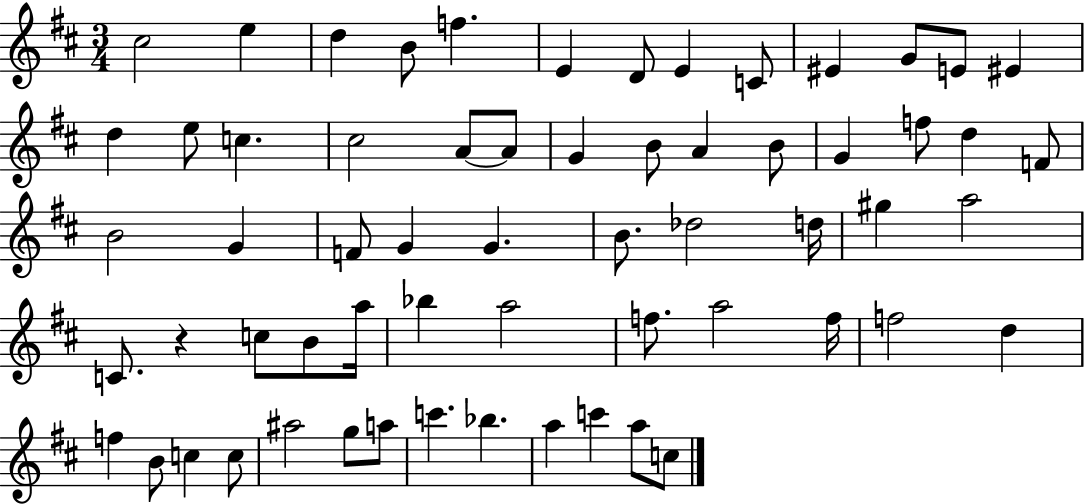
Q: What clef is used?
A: treble